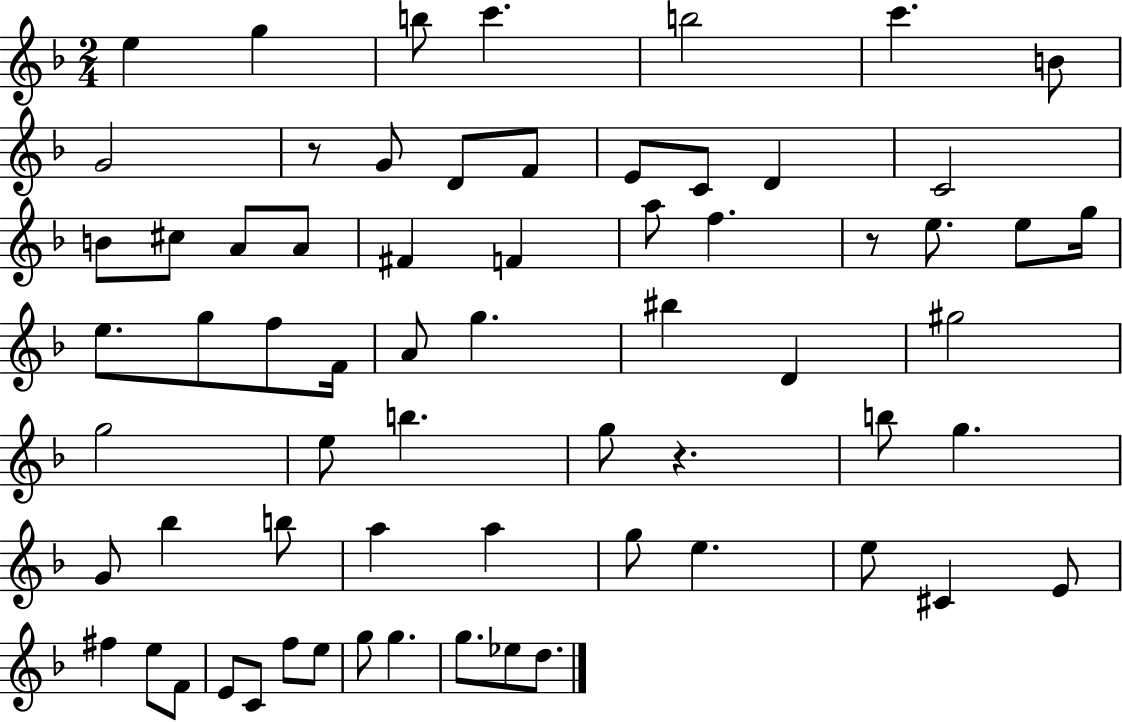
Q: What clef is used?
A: treble